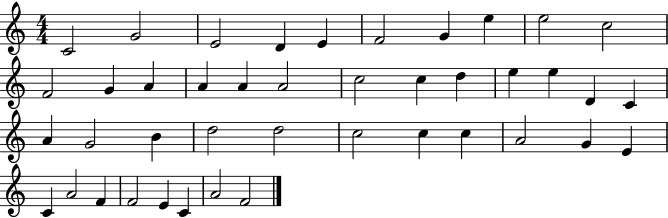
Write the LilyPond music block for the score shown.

{
  \clef treble
  \numericTimeSignature
  \time 4/4
  \key c \major
  c'2 g'2 | e'2 d'4 e'4 | f'2 g'4 e''4 | e''2 c''2 | \break f'2 g'4 a'4 | a'4 a'4 a'2 | c''2 c''4 d''4 | e''4 e''4 d'4 c'4 | \break a'4 g'2 b'4 | d''2 d''2 | c''2 c''4 c''4 | a'2 g'4 e'4 | \break c'4 a'2 f'4 | f'2 e'4 c'4 | a'2 f'2 | \bar "|."
}